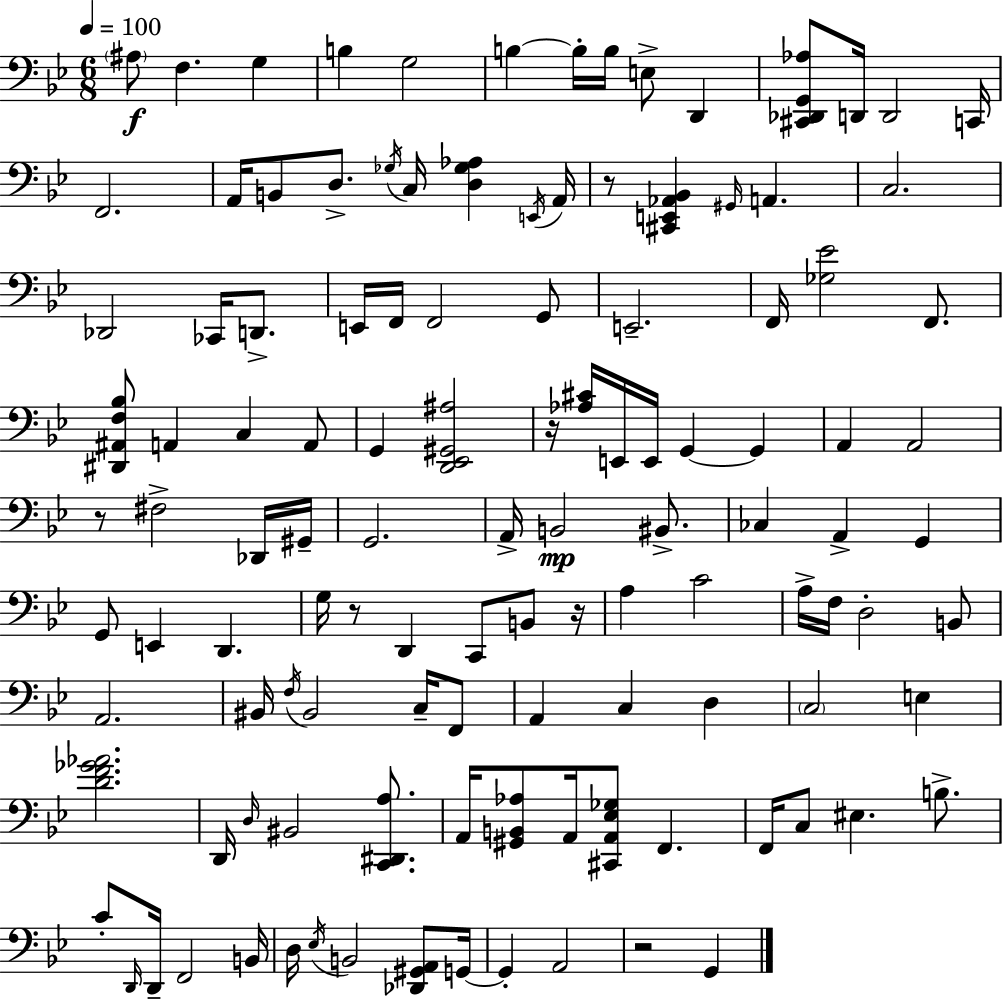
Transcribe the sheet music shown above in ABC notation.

X:1
T:
M:6/8
L:1/8
Q:1/4=100
K:Bb clef=bass
!f!^A, F,3 G,2 | =B,2 G,4 | =B,2- .=B,/2 =B,/2 !accent!=E, D,,2 | [^C,,_D,,G,,_A,] =D,,/2 =D,,4 =C,,/2 |
F,,6 | A,,/2 =B,, !accent!D,3/2 {/_G,/2} C,/2 [D,_G,_A,]2 {/=E,,/2} =A,,/2 | z [^C,,=E,,_A,,B,,]2 {^G,,/2} =A,,3 | C,6 |
_D,,4 _C,,/2 !accent!=D,,3/2 | =E,,/2 F,,/2 F,,4 G,, | !tenuto!=E,,6 | F,,/2 [_G,E]4 F,,3/2 |
[^D,,^A,,F,B,] =A,,2 C,2 =A,, | G,,2 [D,,E,,^G,,^A,]4 | z/2 [_A,^C]/2 =E,,/2 =E,,/2 G,,2- G,,2 | A,,2 A,,4 |
z !accent!^F,4 _D,,/2 !tenuto!^G,,/2 | G,,6 | !accent!A,,/2 !mp!=B,,4 !accent!^B,,3/2 | _C,2 !accent!A,,2 G,,2 |
G,, =E,,2 D,,3 | G,/2 z D,,2 C,, =B,, z/2 | A,2 C4 | !accent!A,/2 F,/2 .D,4 =B,, |
A,,6 | ^B,,/2 {/F,/2} ^B,,4 !tenuto!C,/2 F,, | A,,2 C,2 D,2 | C,4 =E,2 |
[DF_G_A]6 | D,,/2 {D,/2} ^B,,4 [C,,^D,,A,]3/2 | A,,/2 [^G,,=B,,_A,] =A,,/2 [^C,,=A,,E,_G,] F,,3 | F,,/2 C, ^E,3 !accent!=B,3/2 |
.C {D,,/2} !tenuto!D,,/2 F,,4 =B,,/2 | D,/2 {/E,/2} =B,,4 [_D,,^G,,A,,] =G,,/2- | .G,,2 A,,4 | z4 G,,2 |]